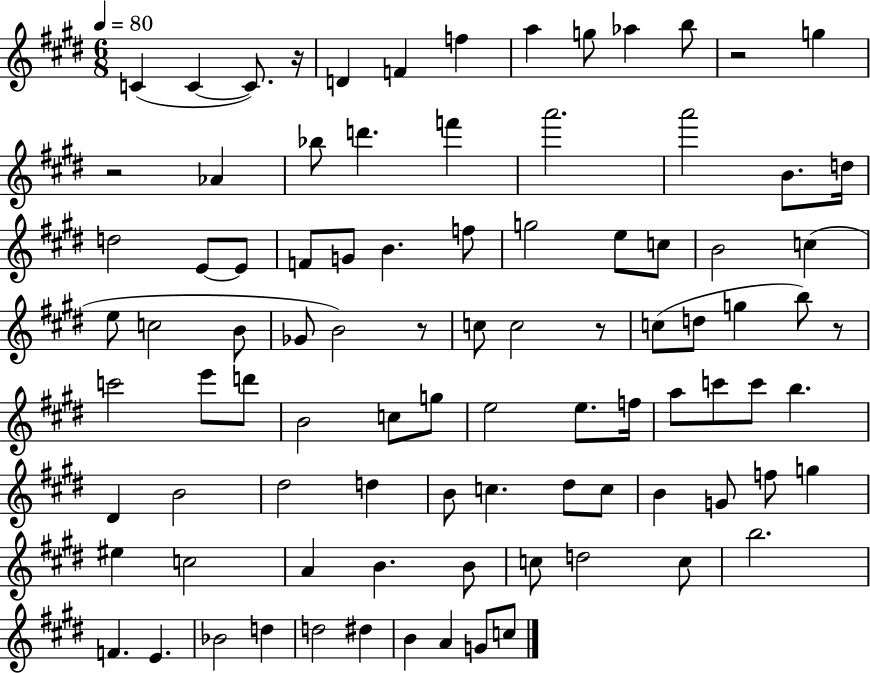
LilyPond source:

{
  \clef treble
  \numericTimeSignature
  \time 6/8
  \key e \major
  \tempo 4 = 80
  c'4( c'4~ c'8.) r16 | d'4 f'4 f''4 | a''4 g''8 aes''4 b''8 | r2 g''4 | \break r2 aes'4 | bes''8 d'''4. f'''4 | a'''2. | a'''2 b'8. d''16 | \break d''2 e'8~ e'8 | f'8 g'8 b'4. f''8 | g''2 e''8 c''8 | b'2 c''4( | \break e''8 c''2 b'8 | ges'8 b'2) r8 | c''8 c''2 r8 | c''8( d''8 g''4 b''8) r8 | \break c'''2 e'''8 d'''8 | b'2 c''8 g''8 | e''2 e''8. f''16 | a''8 c'''8 c'''8 b''4. | \break dis'4 b'2 | dis''2 d''4 | b'8 c''4. dis''8 c''8 | b'4 g'8 f''8 g''4 | \break eis''4 c''2 | a'4 b'4. b'8 | c''8 d''2 c''8 | b''2. | \break f'4. e'4. | bes'2 d''4 | d''2 dis''4 | b'4 a'4 g'8 c''8 | \break \bar "|."
}